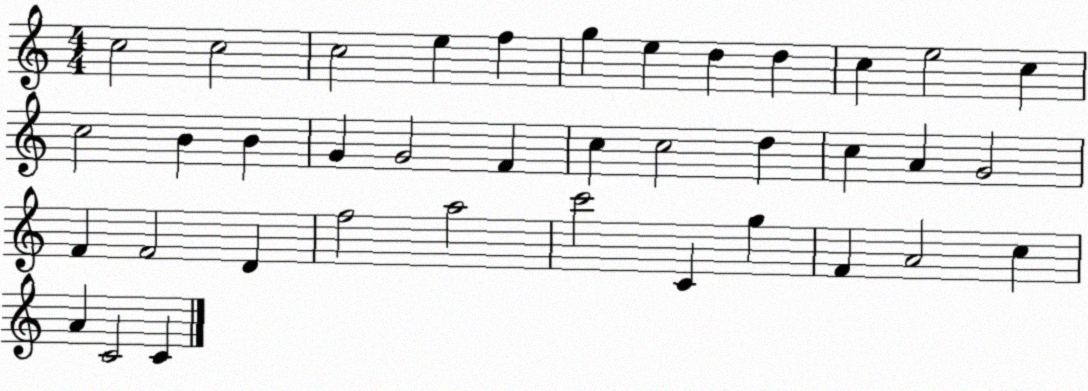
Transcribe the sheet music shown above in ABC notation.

X:1
T:
M:4/4
L:1/8
K:C
c4 c4 | c4 e2 f2 | g2 e2 d2 d2 | c2 e4 c2 |
c4 B2 B2 | G2 G4 F2 | c2 c4 d2 | c2 A2 G4 |
F2 F4 D2 | f4 a4 | c'4 C2 g2 | F2 A4 c2 |
A2 C4 C2 |]